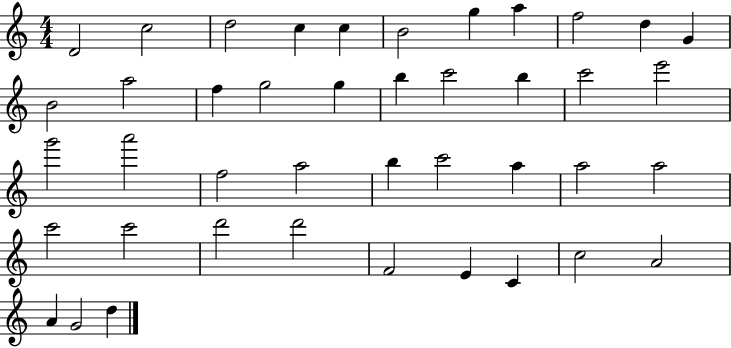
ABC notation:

X:1
T:
M:4/4
L:1/8
K:C
D4 c4 | d4 c2 c2 | B4 g2 a2 | f4 d2 G2 |
B4 a4 | f2 g4 g2 | b2 c'4 b2 | c'4 e'4 |
g'4 a'4 | f4 a4 | b2 c'4 a2 | a4 a4 |
c'4 c'4 | d'4 d'4 | F4 E2 C2 | c4 A4 |
A2 G4 d2 |]